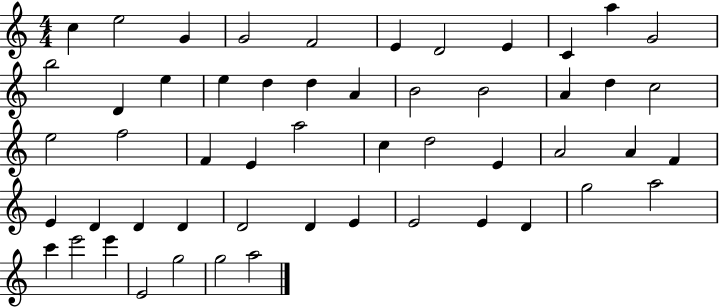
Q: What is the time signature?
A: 4/4